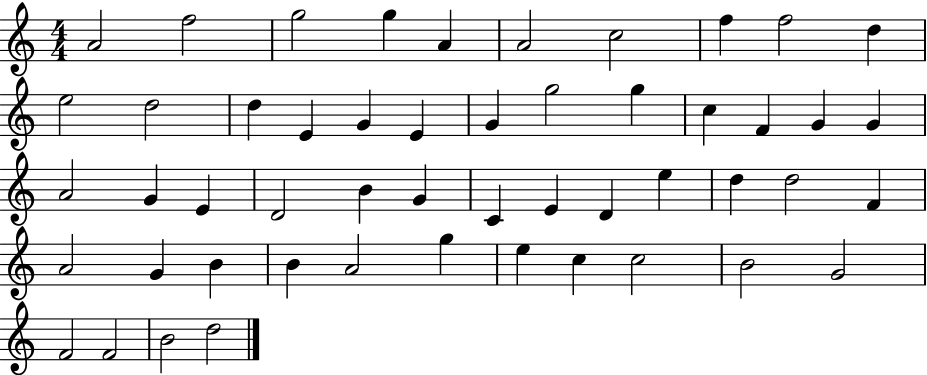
X:1
T:
M:4/4
L:1/8
K:C
A4 f4 | g4 g2 A2 | A4 c4 | f2 f4 d2 |
e4 d4 | d2 E2 G2 E2 | G2 g4 g2 | c2 F2 G2 G2 |
A4 G2 E2 | D4 B2 G2 | C2 E2 D2 e2 | d2 d4 F2 |
A4 G2 B2 | B2 A4 g2 | e2 c2 c4 | B4 G4 |
F4 F4 | B4 d4 |]